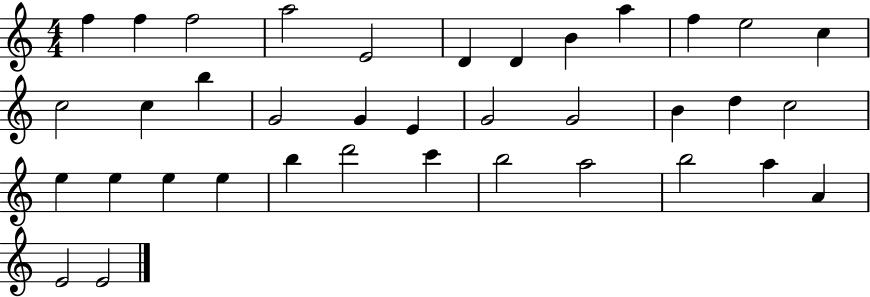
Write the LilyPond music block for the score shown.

{
  \clef treble
  \numericTimeSignature
  \time 4/4
  \key c \major
  f''4 f''4 f''2 | a''2 e'2 | d'4 d'4 b'4 a''4 | f''4 e''2 c''4 | \break c''2 c''4 b''4 | g'2 g'4 e'4 | g'2 g'2 | b'4 d''4 c''2 | \break e''4 e''4 e''4 e''4 | b''4 d'''2 c'''4 | b''2 a''2 | b''2 a''4 a'4 | \break e'2 e'2 | \bar "|."
}